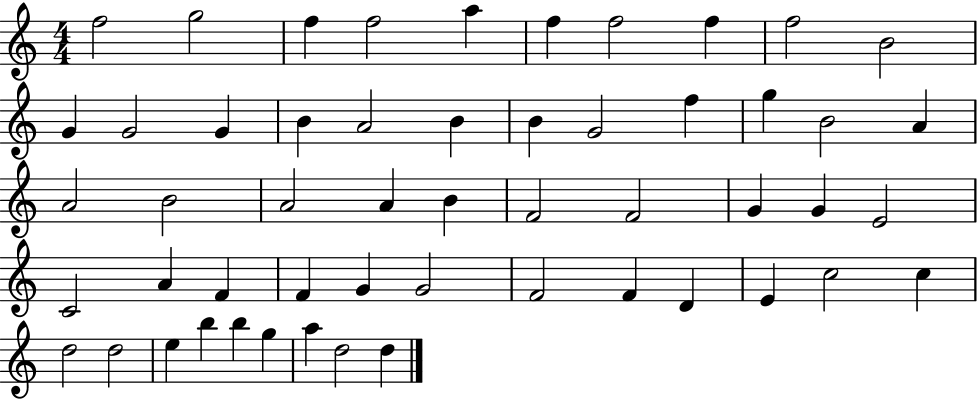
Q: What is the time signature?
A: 4/4